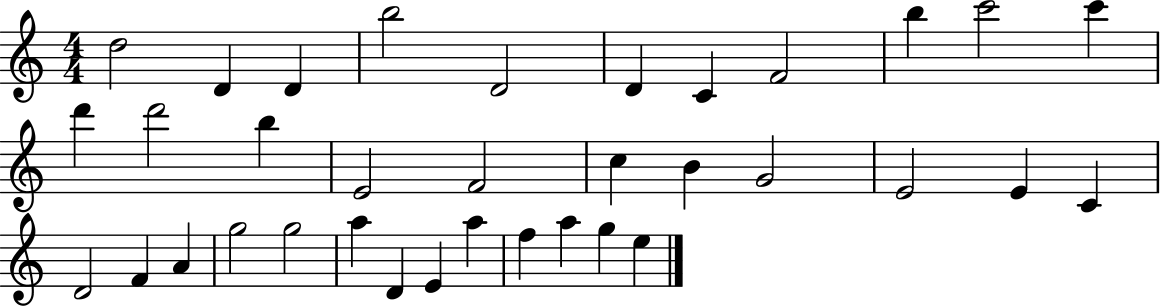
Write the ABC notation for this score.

X:1
T:
M:4/4
L:1/8
K:C
d4 D2 D2 | b4 D4 | D2 C2 F4 | b2 c'4 c'2 |
d'2 d'4 b2 | E4 F4 | c2 B2 G4 | E4 E2 C2 |
D4 F2 A2 | g4 g4 | a2 D2 E2 a2 | f2 a2 g2 e2 |]